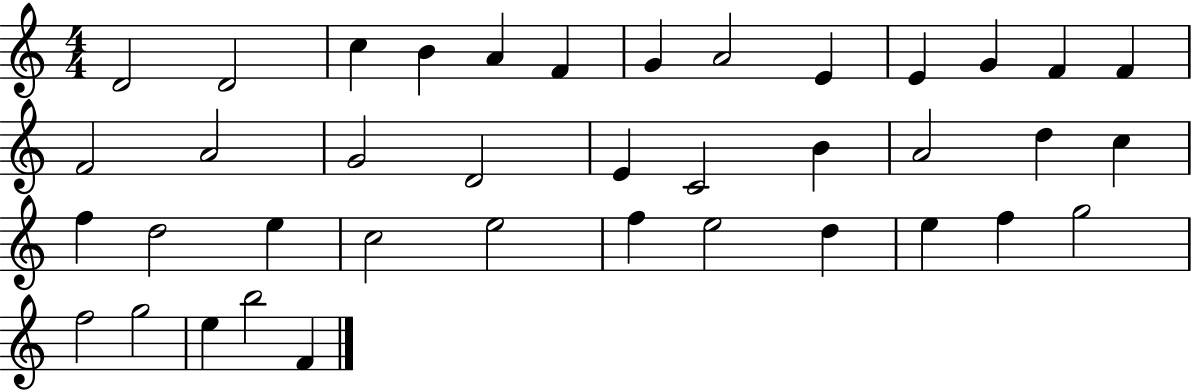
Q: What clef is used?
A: treble